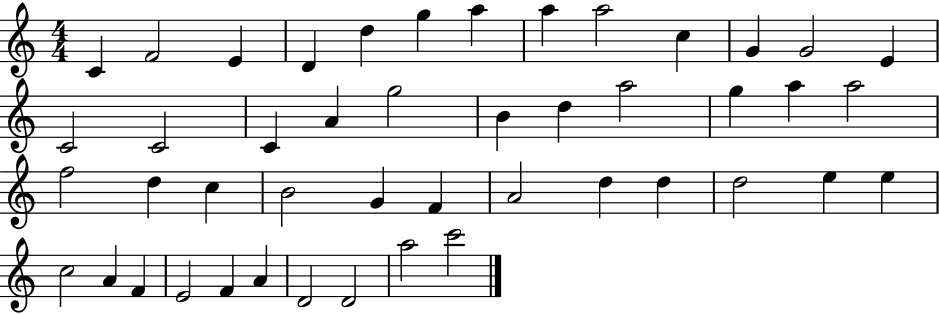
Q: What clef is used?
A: treble